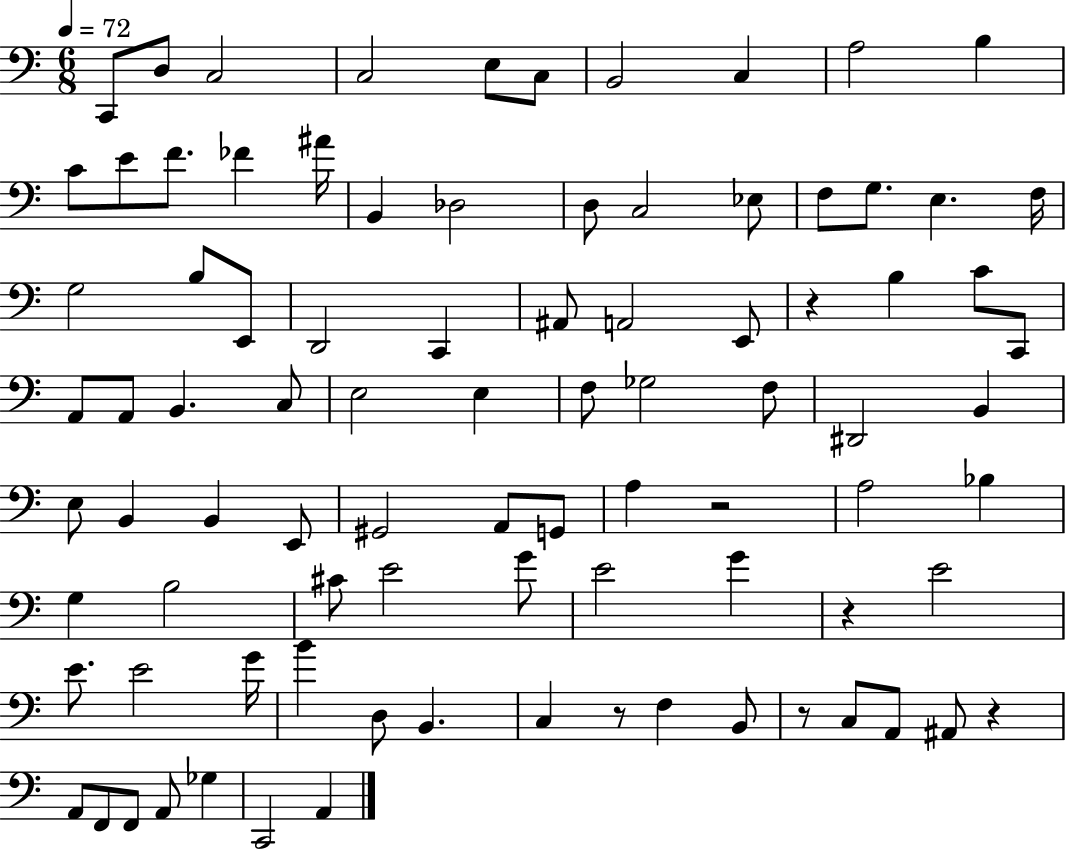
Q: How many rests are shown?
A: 6